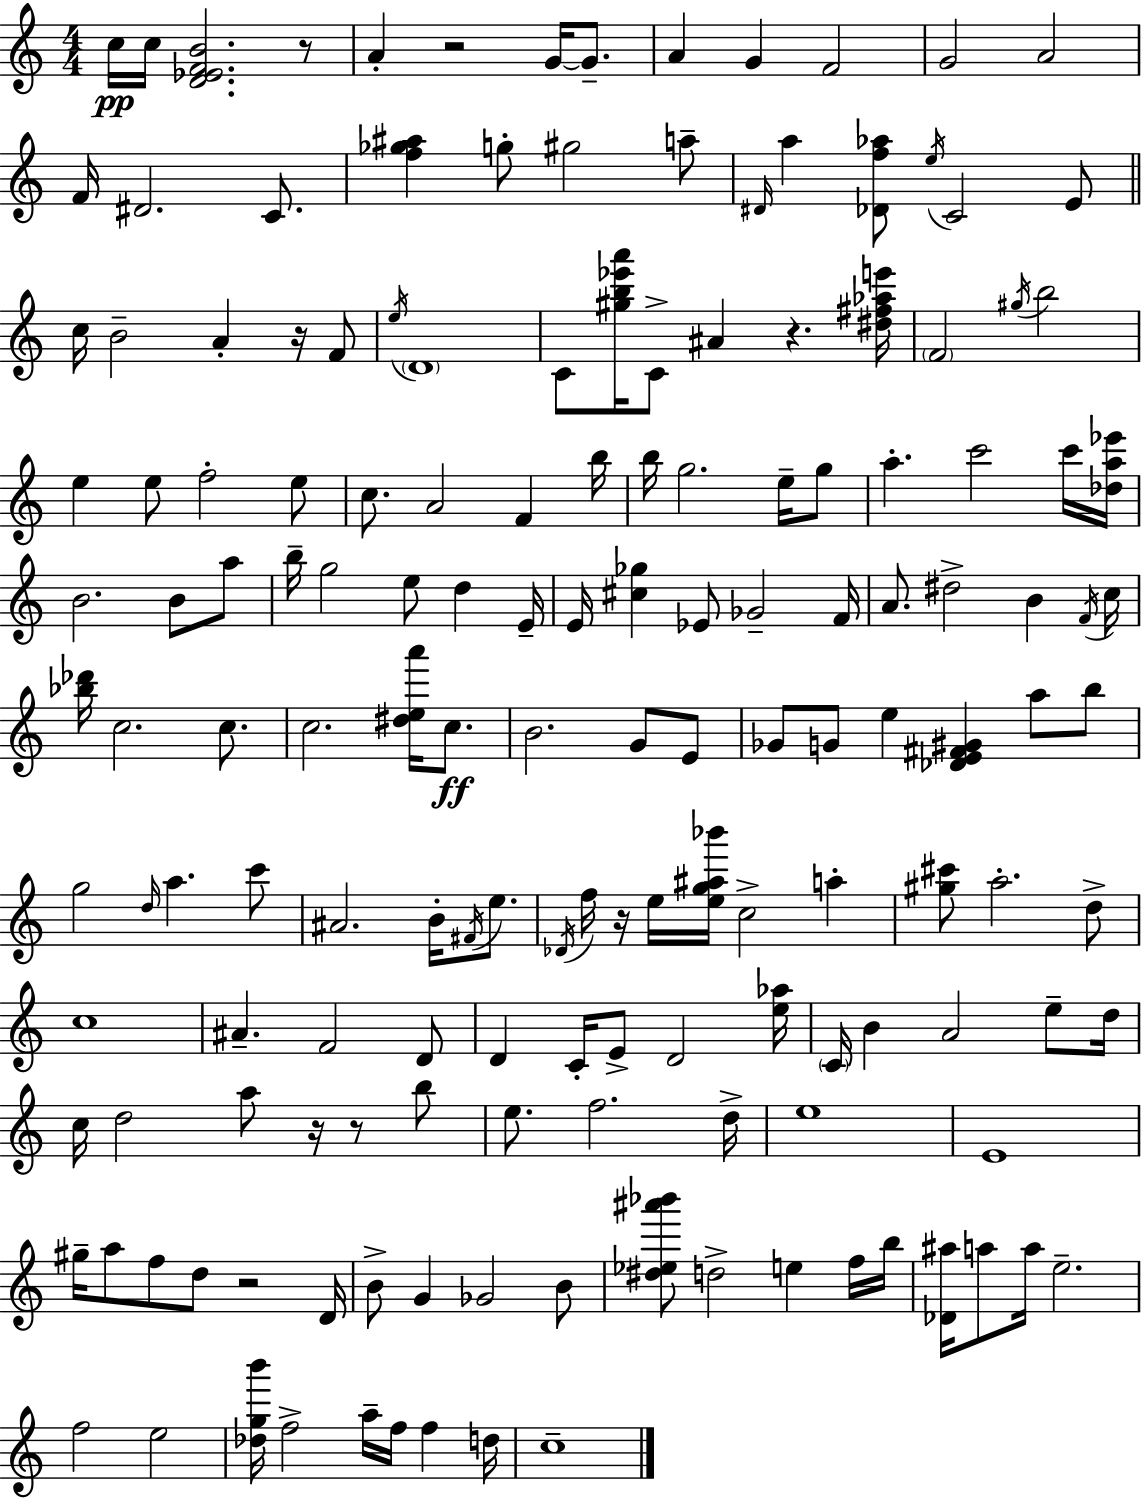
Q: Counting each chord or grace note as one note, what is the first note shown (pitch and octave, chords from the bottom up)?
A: C5